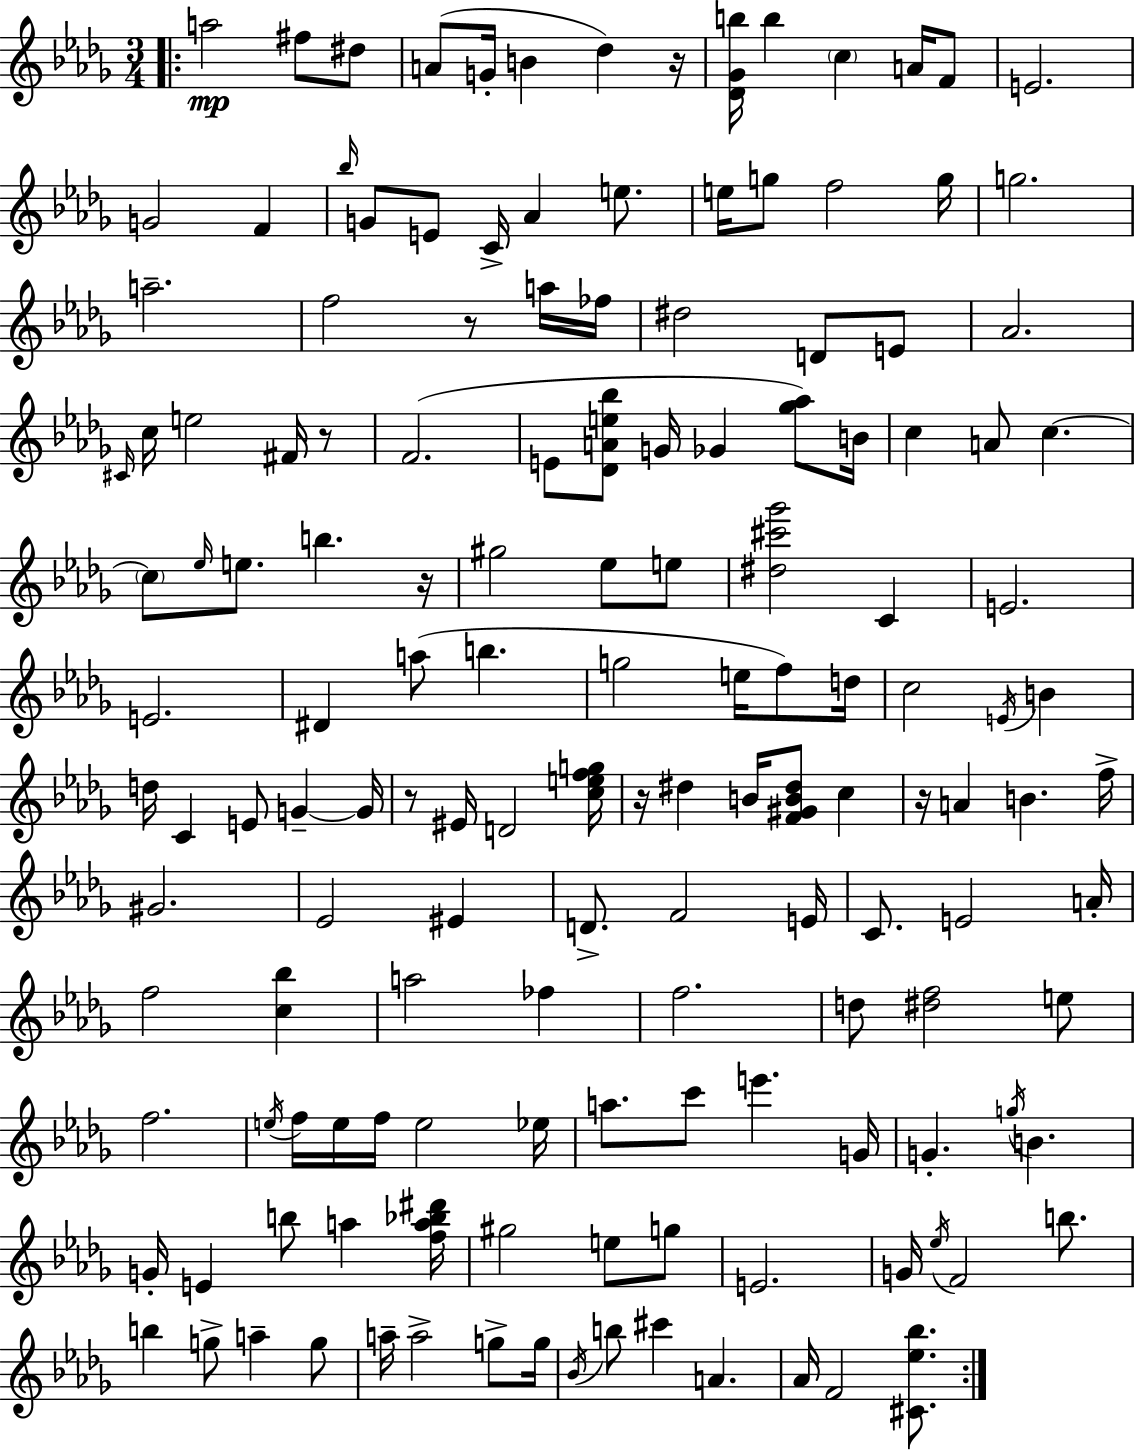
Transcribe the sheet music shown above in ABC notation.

X:1
T:
M:3/4
L:1/8
K:Bbm
|: !mp!=a4 ^f ^d | (=A .=G/2 =B2 d2) z/2 | [DG=b]/2 =b2 c2 =A/2 F | =E6 |
=G4 F2 | {b/2} =G =E !accent!C/2 A2 =e3/2 | =e/2 =g f4 =g/2 | =g6 |
!tenuto!=a6 | f4 z =a/2 _f/2 | ^d4 =D =E | A6 |
{^C/2} =c/2 =e4 ^F/2 z | (F6 | =E [D=A=eb] =G/2 _G2 [_g_a]) =B/2 | c2 =A c3- |
c {e/2} =e3/2 =b3 z/2 | ^g4 e =e | [^d^c'g']4 =C2 | =E6 |
=E6 | ^D2 (=a =b3 | =g4 =e/2 f) =d/2 | c4 {/=E/2} =B2 |
=d/2 C2 =E !tenuto!=G2- =G/2 | z ^E/2 =D4 [c=ef=g]/2 | z/2 ^d2 =B/2 [F^G=B^d] c2 | z/2 =A2 =B3 !accent!f/2 |
^G6 | E4 ^E2 | !accent!=D3/2 F4 =E/2 | C3/2 =E4 .=A/2 |
f4 [cb]2 | =a4 _f2 | f6 | =d [^df]4 =e |
f6 | {/=e/2} f/2 =e/2 f/2 =e4 _e/2 | =a3/2 c' =e'3 =G/2 | .=G3 {/=g/2} =B3 |
.=G/2 =E2 =b =a2 [f=a_b^d']/2 | ^g4 =e =g | =E6 | =G/2 {/e/2} F4 =b3/2 |
=b2 !accent!=g !tenuto!=a2 =g | !tenuto!=a/2 !accent!=a4 !accent!=g =g/2 | {/B/2} =b ^c'2 =A3 | A/2 F4 [^Ceb]3/2 :|